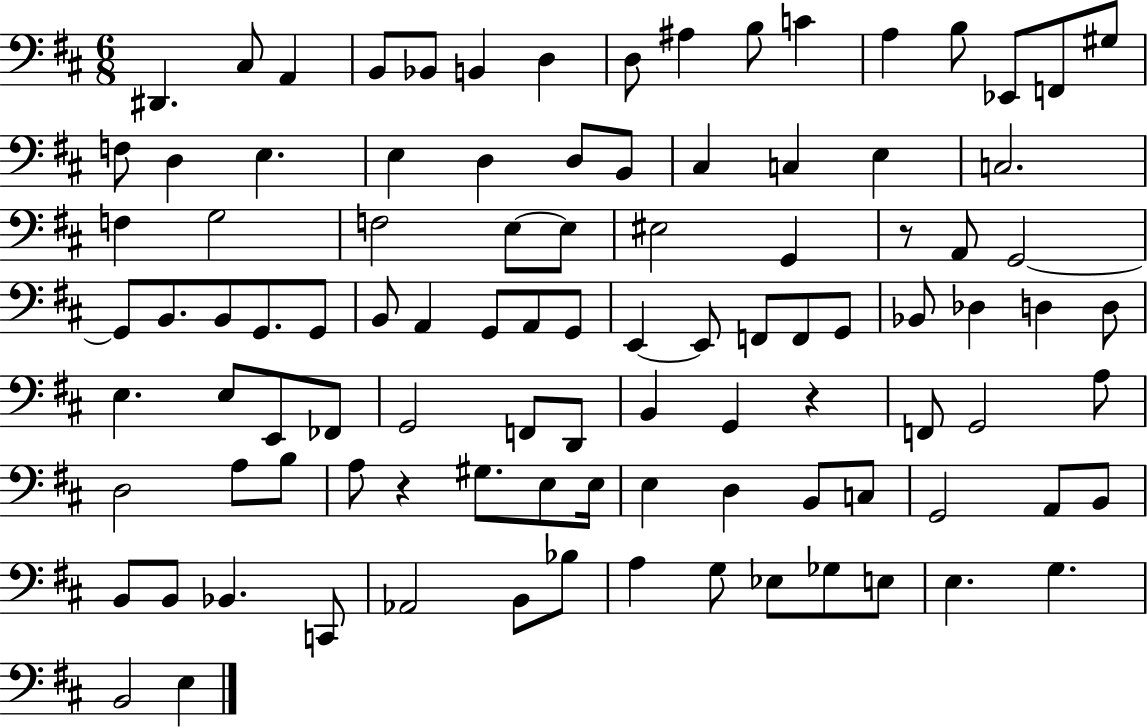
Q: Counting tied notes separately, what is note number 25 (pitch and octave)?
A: C3